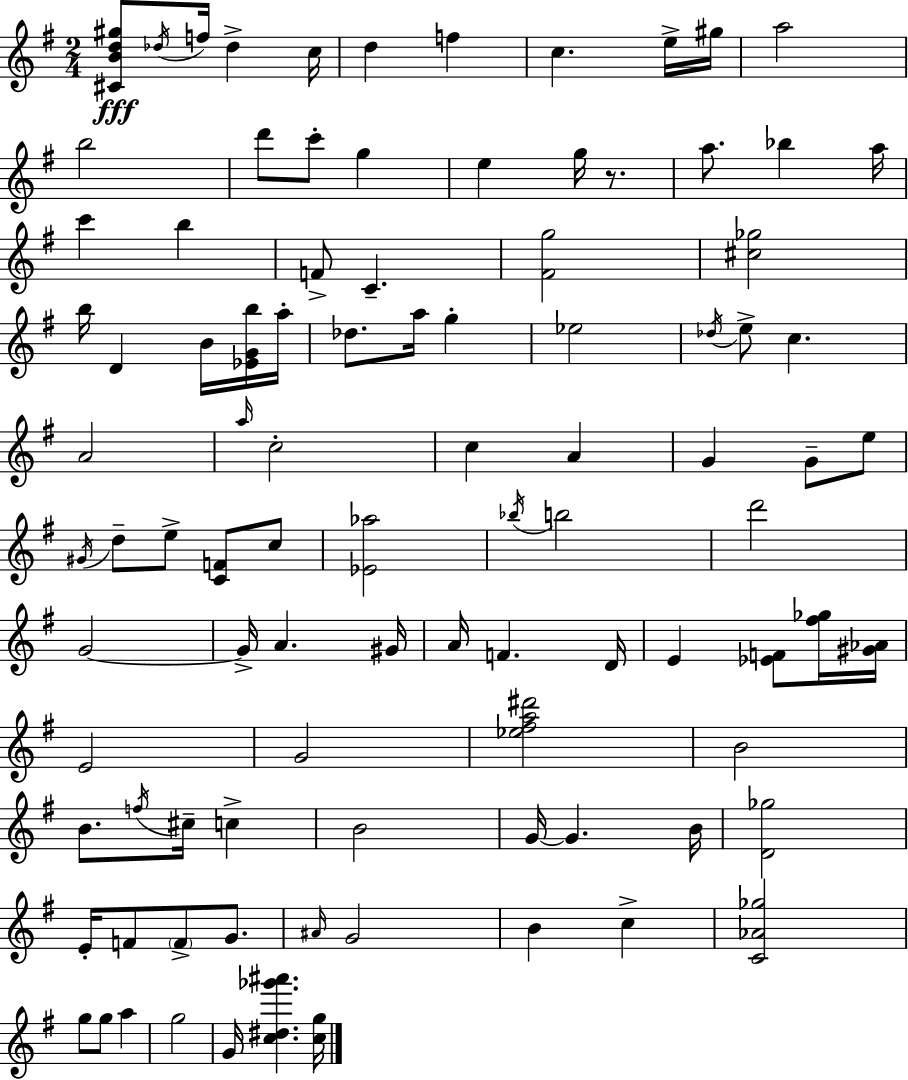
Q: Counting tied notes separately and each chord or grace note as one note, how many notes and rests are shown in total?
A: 96